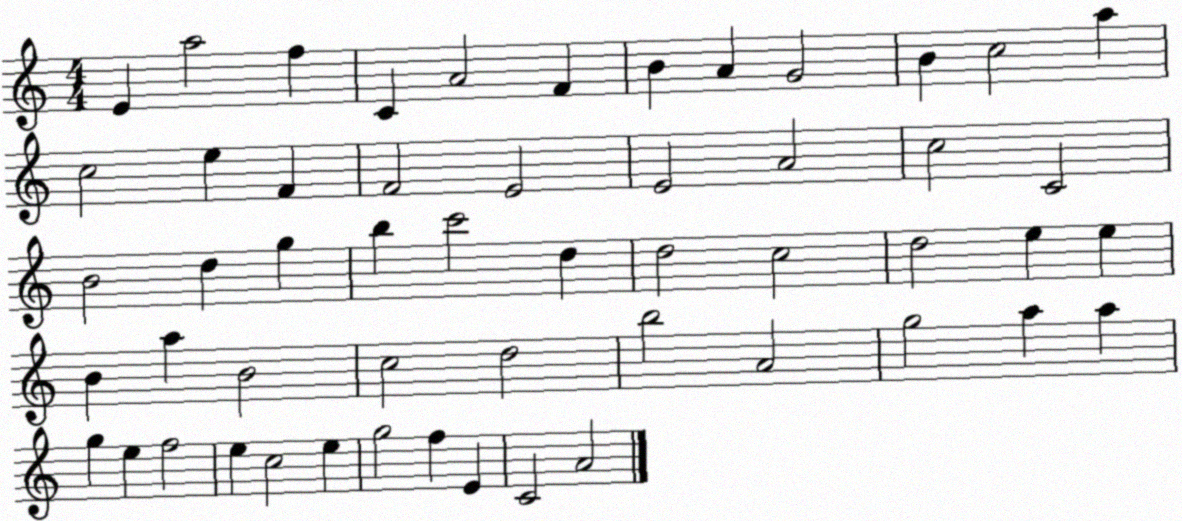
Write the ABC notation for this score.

X:1
T:
M:4/4
L:1/8
K:C
E2 a4 f2 | C2 A4 F2 | B2 A2 G4 | B2 c4 a2 |
c4 e2 F2 | F4 E4 | E4 A4 | c4 C4 |
B4 d2 g2 | b2 c'4 d2 | d4 c4 | d4 e2 e2 |
B2 a2 B4 | c4 d4 | b4 A4 | g4 a2 a2 |
g2 e2 f4 | e2 c4 e2 | g4 f2 E2 | C4 A4 |]